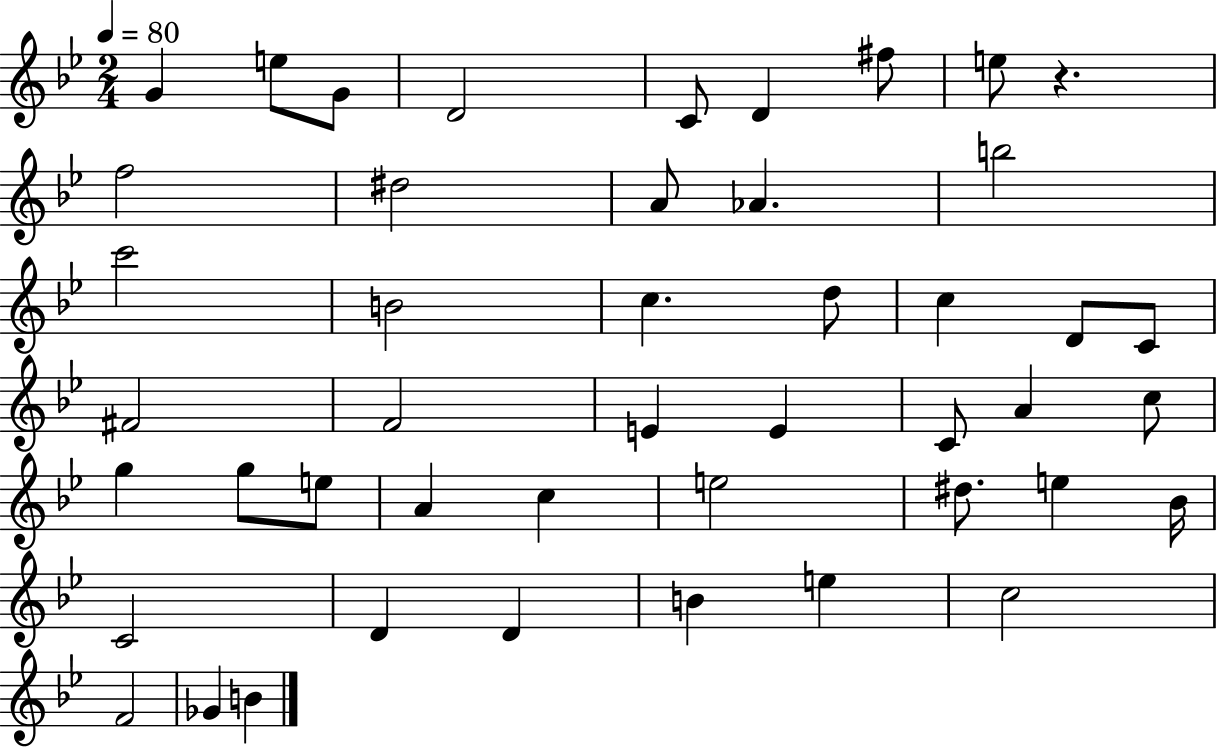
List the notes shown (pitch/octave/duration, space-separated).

G4/q E5/e G4/e D4/h C4/e D4/q F#5/e E5/e R/q. F5/h D#5/h A4/e Ab4/q. B5/h C6/h B4/h C5/q. D5/e C5/q D4/e C4/e F#4/h F4/h E4/q E4/q C4/e A4/q C5/e G5/q G5/e E5/e A4/q C5/q E5/h D#5/e. E5/q Bb4/s C4/h D4/q D4/q B4/q E5/q C5/h F4/h Gb4/q B4/q